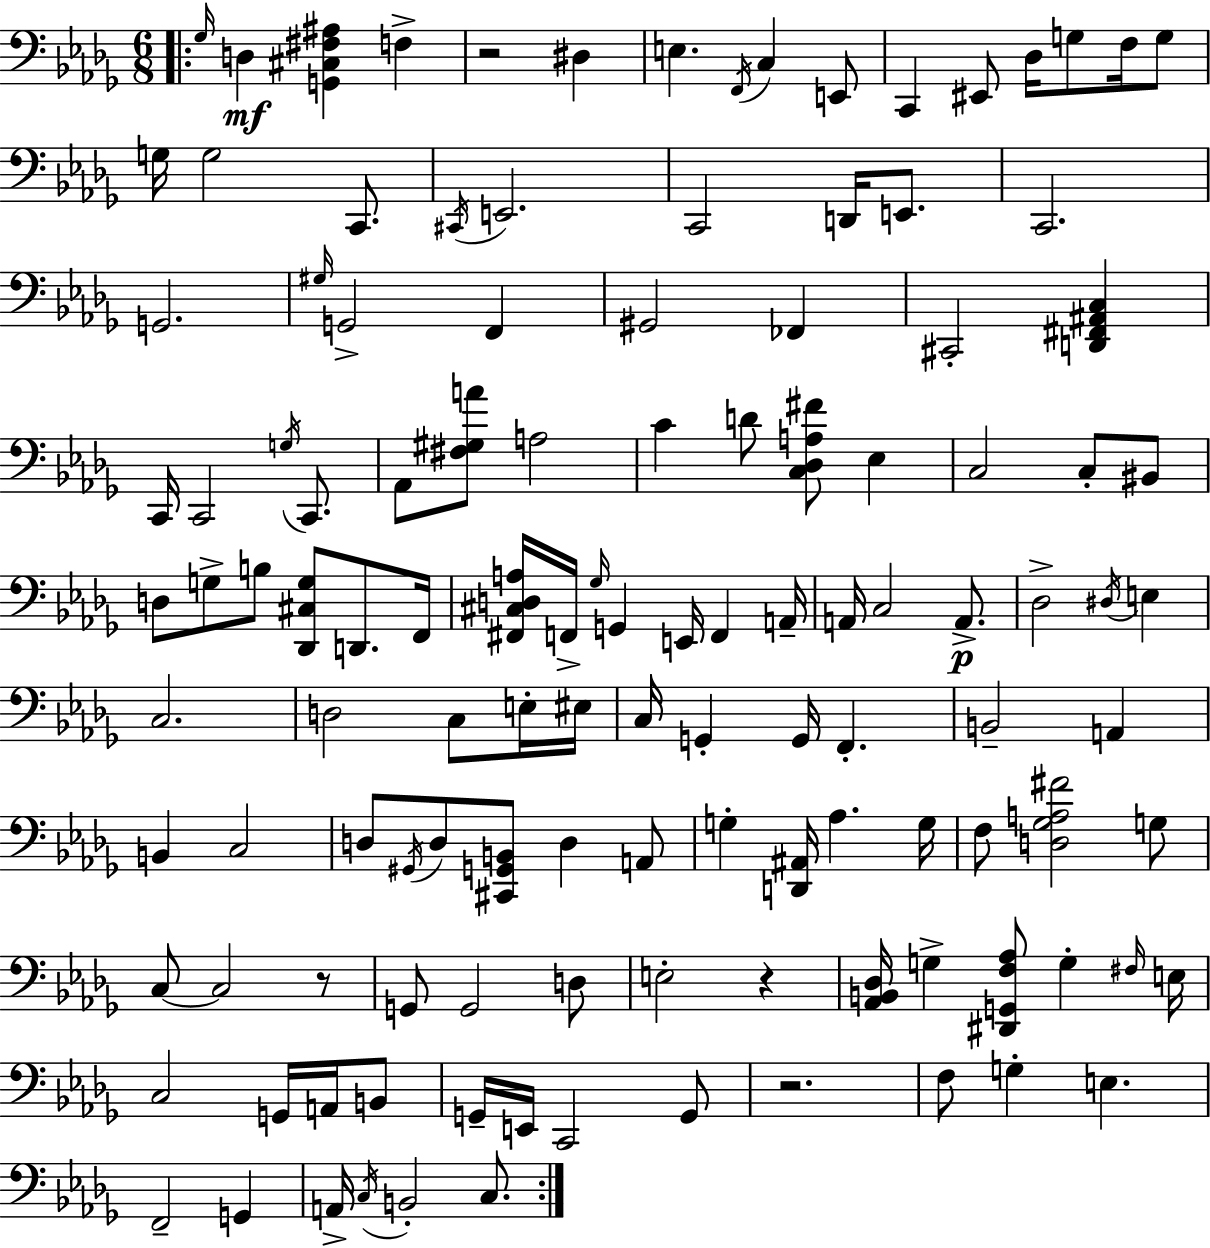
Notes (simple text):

{Gb3/s} D3/q [G2,C#3,F#3,A#3]/q F3/q R/h D#3/q E3/q. {F2/s} C3/q E2/e C2/q E#2/e Db3/s G3/e F3/s G3/e G3/s G3/h C2/e. {C#2/s} E2/h. C2/h D2/s E2/e. C2/h. G2/h. {G#3/s} G2/h F2/q G#2/h Fb2/q C#2/h [D2,F#2,A#2,C3]/q C2/s C2/h {G3/s} C2/e. Ab2/e [F#3,G#3,A4]/e A3/h C4/q D4/e [C3,Db3,A3,F#4]/e Eb3/q C3/h C3/e B#2/e D3/e G3/e B3/e [Db2,C#3,G3]/e D2/e. F2/s [F#2,C#3,D3,A3]/s F2/s {Gb3/s} G2/q E2/s F2/q A2/s A2/s C3/h A2/e. Db3/h {D#3/s} E3/q C3/h. D3/h C3/e E3/s E#3/s C3/s G2/q G2/s F2/q. B2/h A2/q B2/q C3/h D3/e {G#2/s} D3/e [C#2,G2,B2]/e D3/q A2/e G3/q [D2,A#2]/s Ab3/q. G3/s F3/e [D3,Gb3,A3,F#4]/h G3/e C3/e C3/h R/e G2/e G2/h D3/e E3/h R/q [Ab2,B2,Db3]/s G3/q [D#2,G2,F3,Ab3]/e G3/q {F#3/s} E3/s C3/h G2/s A2/s B2/e G2/s E2/s C2/h G2/e R/h. F3/e G3/q E3/q. F2/h G2/q A2/s {C3/s} B2/h C3/e.